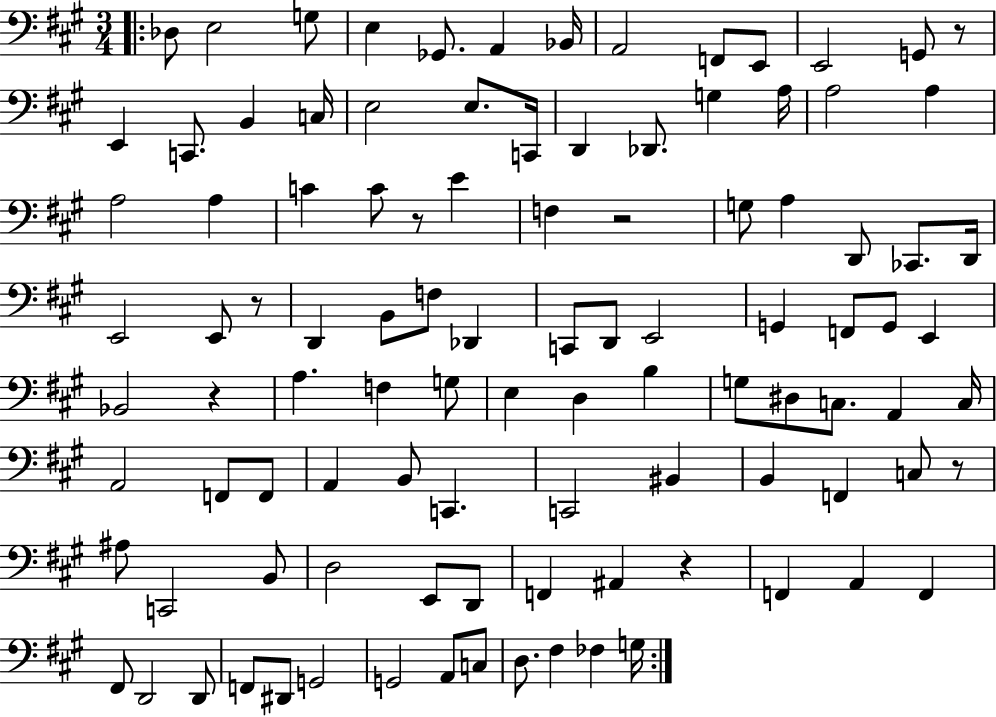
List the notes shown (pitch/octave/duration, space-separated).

Db3/e E3/h G3/e E3/q Gb2/e. A2/q Bb2/s A2/h F2/e E2/e E2/h G2/e R/e E2/q C2/e. B2/q C3/s E3/h E3/e. C2/s D2/q Db2/e. G3/q A3/s A3/h A3/q A3/h A3/q C4/q C4/e R/e E4/q F3/q R/h G3/e A3/q D2/e Cb2/e. D2/s E2/h E2/e R/e D2/q B2/e F3/e Db2/q C2/e D2/e E2/h G2/q F2/e G2/e E2/q Bb2/h R/q A3/q. F3/q G3/e E3/q D3/q B3/q G3/e D#3/e C3/e. A2/q C3/s A2/h F2/e F2/e A2/q B2/e C2/q. C2/h B#2/q B2/q F2/q C3/e R/e A#3/e C2/h B2/e D3/h E2/e D2/e F2/q A#2/q R/q F2/q A2/q F2/q F#2/e D2/h D2/e F2/e D#2/e G2/h G2/h A2/e C3/e D3/e. F#3/q Fb3/q G3/s